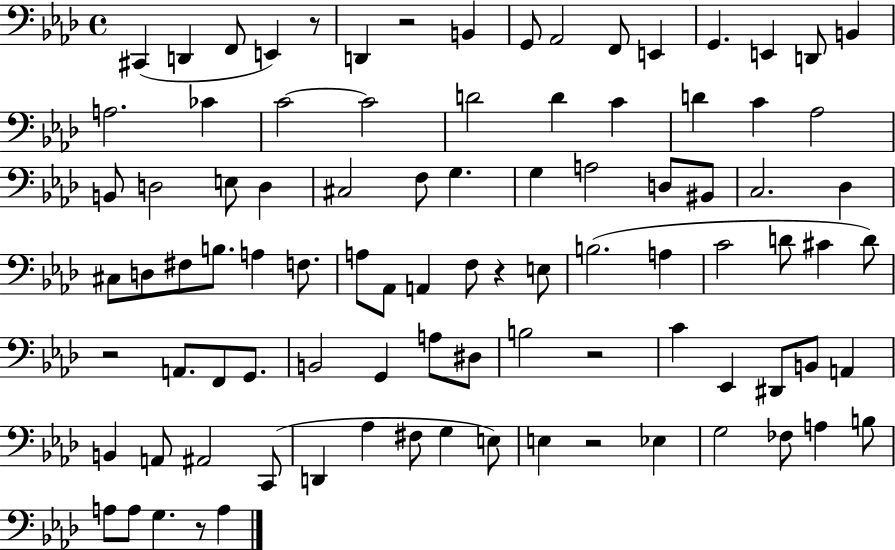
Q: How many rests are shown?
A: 7